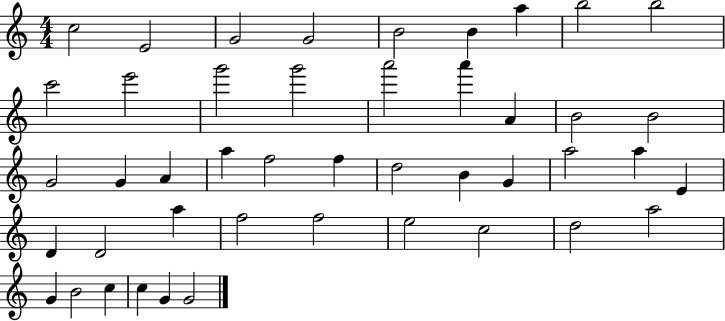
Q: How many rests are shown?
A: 0